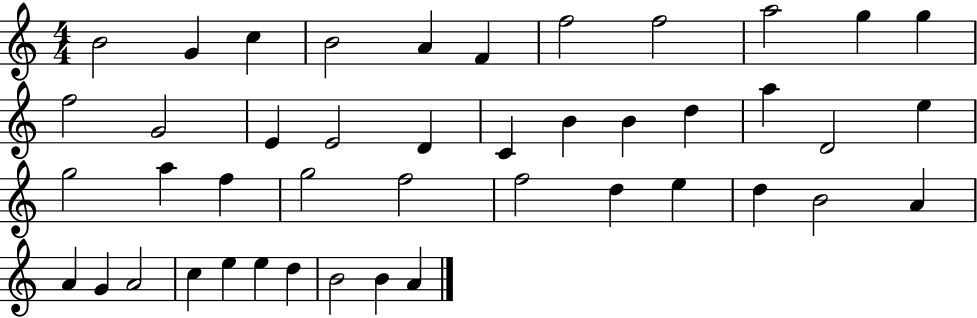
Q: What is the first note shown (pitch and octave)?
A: B4